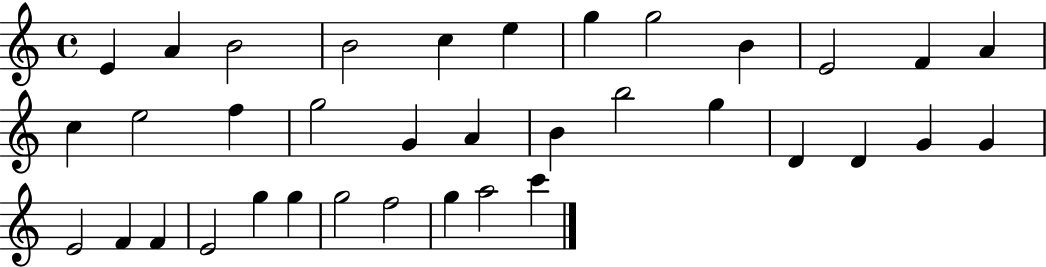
E4/q A4/q B4/h B4/h C5/q E5/q G5/q G5/h B4/q E4/h F4/q A4/q C5/q E5/h F5/q G5/h G4/q A4/q B4/q B5/h G5/q D4/q D4/q G4/q G4/q E4/h F4/q F4/q E4/h G5/q G5/q G5/h F5/h G5/q A5/h C6/q